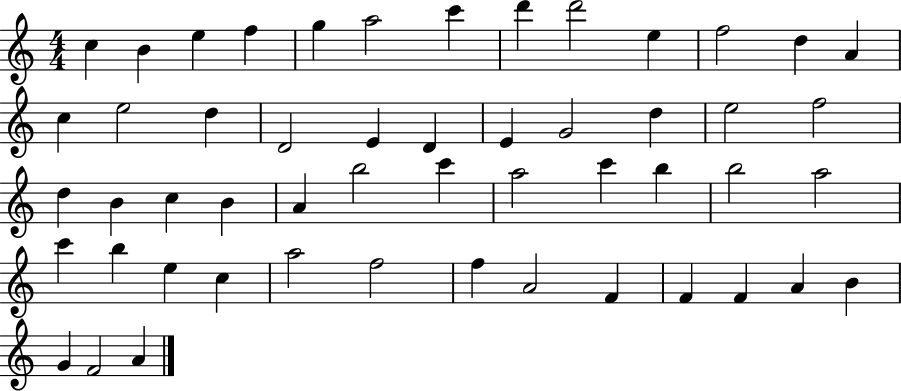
X:1
T:
M:4/4
L:1/8
K:C
c2 B2 e2 f2 | g2 a4 c'2 | d'2 d'4 e2 | f4 d2 A2 |
c2 e4 d2 | D4 E2 D2 | E2 G4 d2 | e4 f4 |
d2 B2 c2 B2 | A2 b4 c'2 | a4 c'2 b2 | b4 a4 |
c'2 b2 e2 c2 | a4 f4 | f2 A4 F2 | F2 F2 A2 B2 |
G2 F4 A2 |]